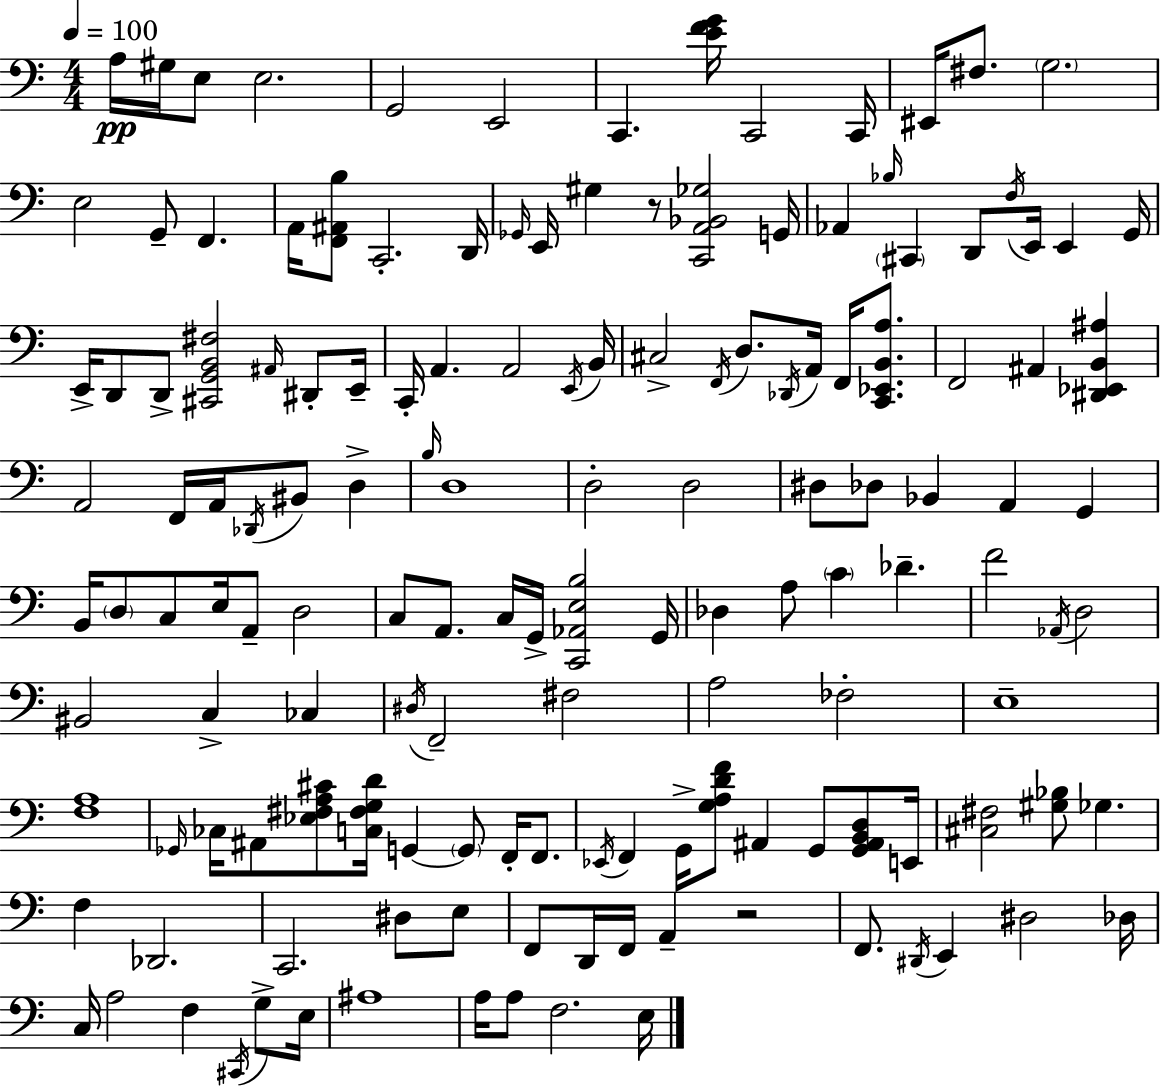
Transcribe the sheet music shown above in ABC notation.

X:1
T:
M:4/4
L:1/8
Q:1/4=100
K:C clef=bass
!pp!A,/2 ^G,/2 E, E,6 | G,,4 E,,4 | C,,3 [EFG]/2 C,,4 C,,/2 | ^E,,/2 ^F,3/2 G,6 |
E,4 !tenuto!G,, F,,3 | A,,/2 [F,,^A,,B,] .C,,6 D,,/2 | {_G,,/2} E,,/2 ^G,2 z [C,,A,,_B,,_G,]4 =G,,/2 | _A,,2 {_B,/2} ^C,,2 D,, {/F,/2} E,,/2 E,,2 G,,/2 |
!accent!E,,/2 D,, !accent!D,, [^C,,G,,B,,^F,]4 {^A,,/2} .^D,, !tenuto!E,,/2 | .C,,/2 A,,3 A,,4 {/E,,/2} B,,/2 | !accent!^C,4 {/F,,/2} D,3/2 {/_D,,/2} A,,/2 F,,/2 [=C,,_E,,B,,A,]3/2 | F,,4 ^A,,2 [^D,,_E,,B,,^A,]2 |
A,,4 F,,/2 A,,/2 {/_D,,/2} ^B,, !accent!=D,2 | {B,/2} D,8 | .D,4 D,4 | ^D, _D, _B,,2 A,,2 G,,2 |
B,,/2 D, C, E,/2 !tenuto!A,, D,4 | C, A,,3/2 C,/2 !accent!G,,/2 [C,,_A,,E,B,]4 G,,/2 | _D,2 A, C2 !tenuto!_D3 | F4 {/_A,,/2} D,4 |
^B,,4 !accent!C,2 _C,2 | {/^D,/2} !tenuto!F,,4 ^F,4 | A,4 ._F,4 | !tenuto!E,8 |
[F,A,]8 | {_G,,/2} _C,/2 ^A,, [_E,^F,=A,^C] [=C,^F,=G,D]/2 =G,,2- =G,, .=F,,/2 =F,,3/2 | {/_E,,/2} F,,2 !accent!G,,/2 [G,A,DF] ^A,,2 G,, [G,,^A,,B,,D,] =E,,/2 | [^C,^F,]4 [^G,_B,] _G,3 |
F,2 _D,,6 | C,,6 ^D, E, | F,, D,,/2 F,,/2 !tenuto!A,,2 z4 | F,,3/2 {/^D,,/2} E,,2 ^D,4 _D,/2 |
C,/2 A,4 F,2 {/^C,,/2} !accent!G, E,/2 | ^A,8 | A,/2 A, F,6 E,/2 |]